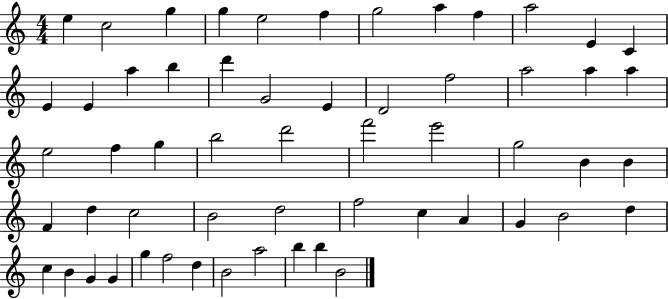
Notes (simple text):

E5/q C5/h G5/q G5/q E5/h F5/q G5/h A5/q F5/q A5/h E4/q C4/q E4/q E4/q A5/q B5/q D6/q G4/h E4/q D4/h F5/h A5/h A5/q A5/q E5/h F5/q G5/q B5/h D6/h F6/h E6/h G5/h B4/q B4/q F4/q D5/q C5/h B4/h D5/h F5/h C5/q A4/q G4/q B4/h D5/q C5/q B4/q G4/q G4/q G5/q F5/h D5/q B4/h A5/h B5/q B5/q B4/h